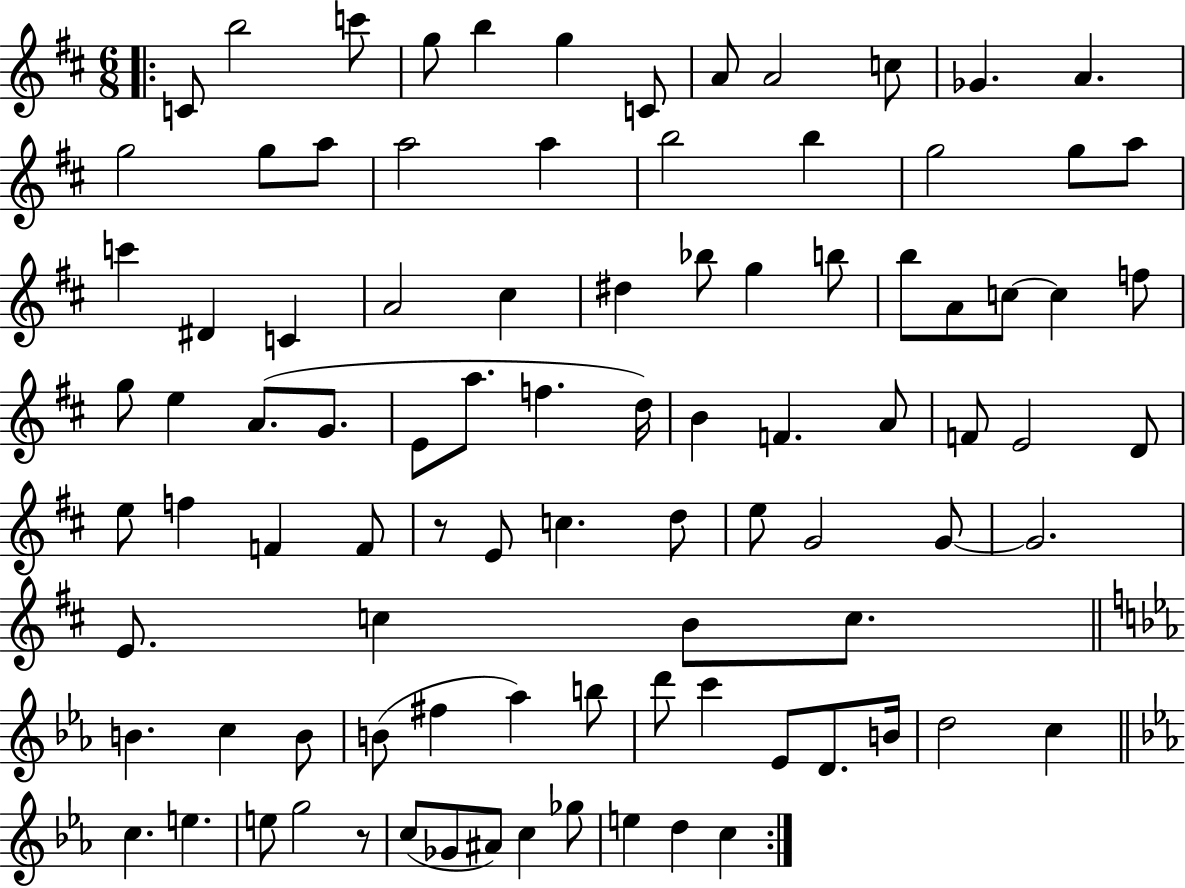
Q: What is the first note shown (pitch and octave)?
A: C4